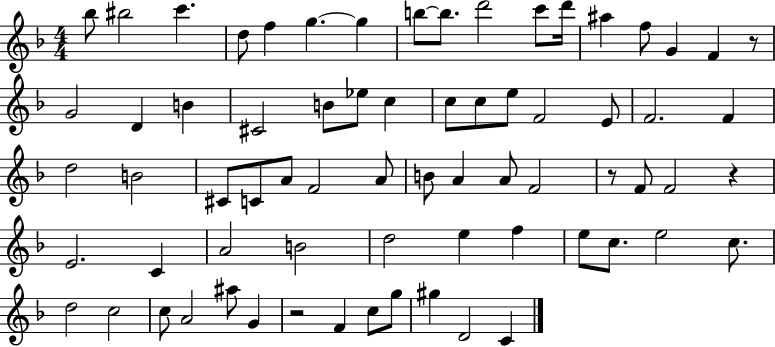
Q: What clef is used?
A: treble